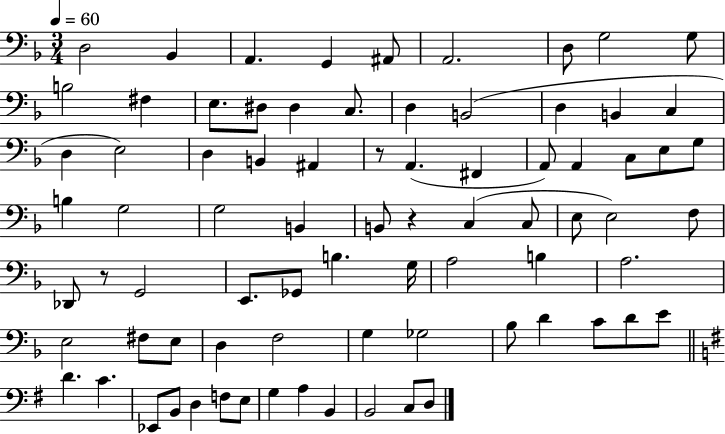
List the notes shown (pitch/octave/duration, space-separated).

D3/h Bb2/q A2/q. G2/q A#2/e A2/h. D3/e G3/h G3/e B3/h F#3/q E3/e. D#3/e D#3/q C3/e. D3/q B2/h D3/q B2/q C3/q D3/q E3/h D3/q B2/q A#2/q R/e A2/q. F#2/q A2/e A2/q C3/e E3/e G3/e B3/q G3/h G3/h B2/q B2/e R/q C3/q C3/e E3/e E3/h F3/e Db2/e R/e G2/h E2/e. Gb2/e B3/q. G3/s A3/h B3/q A3/h. E3/h F#3/e E3/e D3/q F3/h G3/q Gb3/h Bb3/e D4/q C4/e D4/e E4/e D4/q. C4/q. Eb2/e B2/e D3/q F3/e E3/e G3/q A3/q B2/q B2/h C3/e D3/e